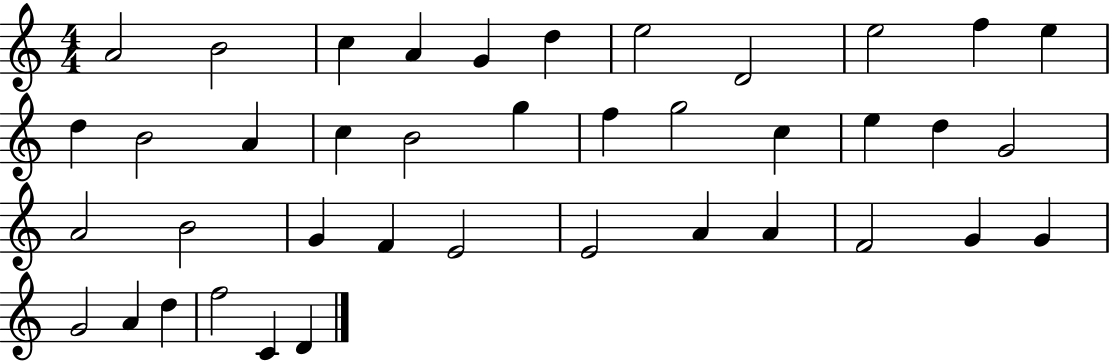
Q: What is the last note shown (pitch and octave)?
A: D4